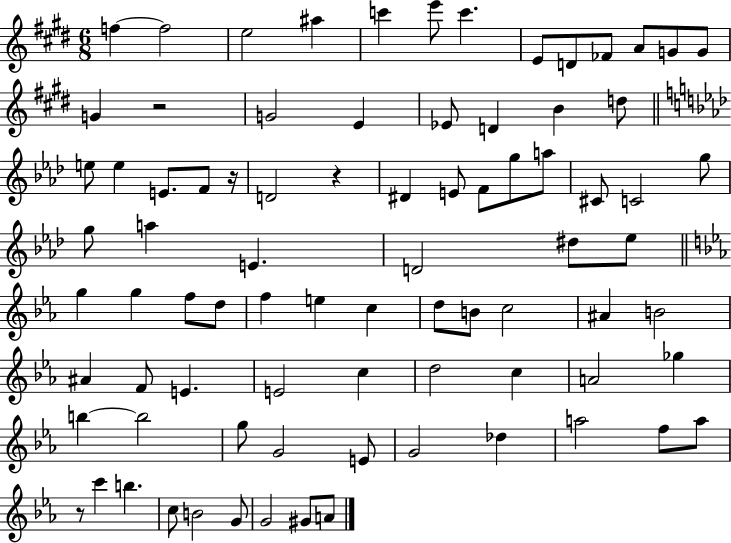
F5/q F5/h E5/h A#5/q C6/q E6/e C6/q. E4/e D4/e Fb4/e A4/e G4/e G4/e G4/q R/h G4/h E4/q Eb4/e D4/q B4/q D5/e E5/e E5/q E4/e. F4/e R/s D4/h R/q D#4/q E4/e F4/e G5/e A5/e C#4/e C4/h G5/e G5/e A5/q E4/q. D4/h D#5/e Eb5/e G5/q G5/q F5/e D5/e F5/q E5/q C5/q D5/e B4/e C5/h A#4/q B4/h A#4/q F4/e E4/q. E4/h C5/q D5/h C5/q A4/h Gb5/q B5/q B5/h G5/e G4/h E4/e G4/h Db5/q A5/h F5/e A5/e R/e C6/q B5/q. C5/e B4/h G4/e G4/h G#4/e A4/e